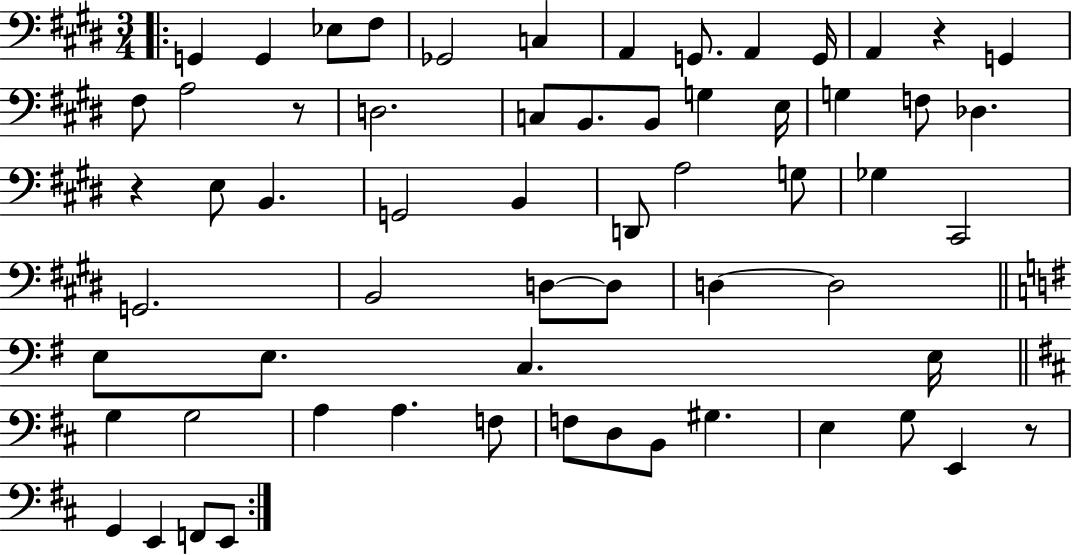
G2/q G2/q Eb3/e F#3/e Gb2/h C3/q A2/q G2/e. A2/q G2/s A2/q R/q G2/q F#3/e A3/h R/e D3/h. C3/e B2/e. B2/e G3/q E3/s G3/q F3/e Db3/q. R/q E3/e B2/q. G2/h B2/q D2/e A3/h G3/e Gb3/q C#2/h G2/h. B2/h D3/e D3/e D3/q D3/h E3/e E3/e. C3/q. E3/s G3/q G3/h A3/q A3/q. F3/e F3/e D3/e B2/e G#3/q. E3/q G3/e E2/q R/e G2/q E2/q F2/e E2/e